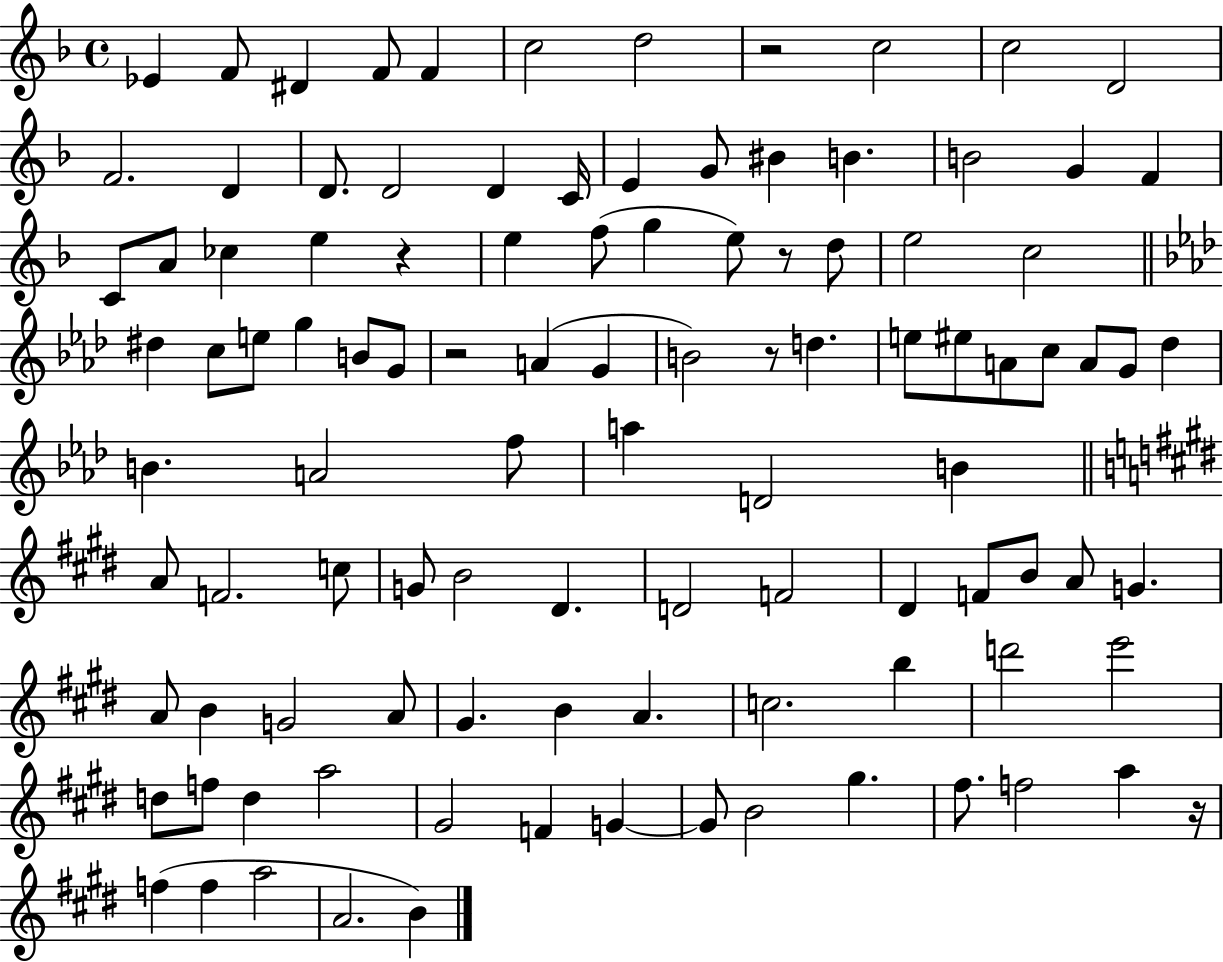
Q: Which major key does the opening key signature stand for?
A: F major